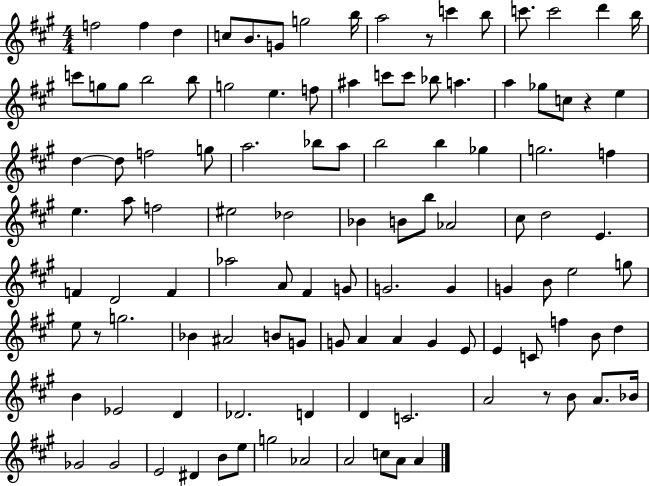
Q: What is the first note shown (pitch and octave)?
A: F5